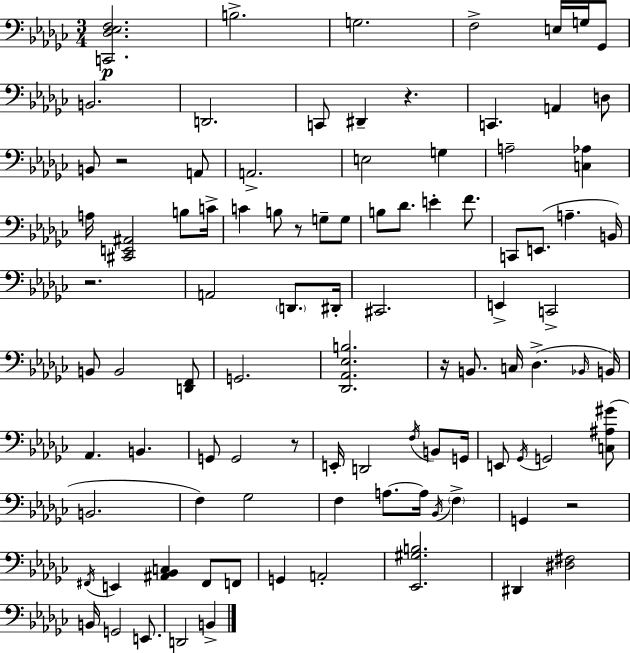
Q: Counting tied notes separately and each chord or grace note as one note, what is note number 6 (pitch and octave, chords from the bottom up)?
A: G3